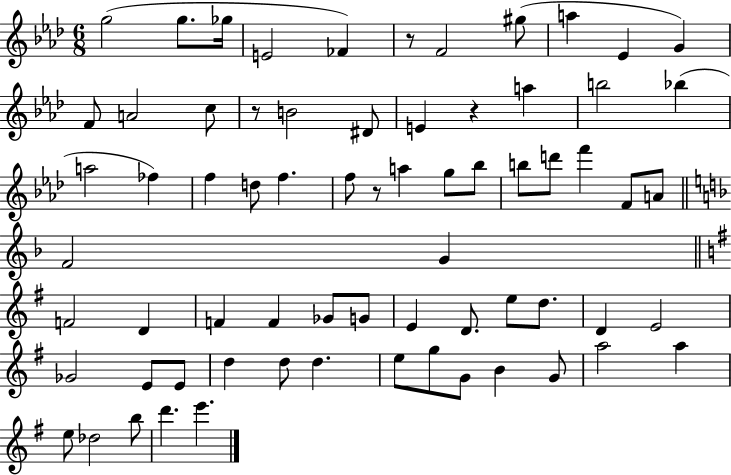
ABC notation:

X:1
T:
M:6/8
L:1/8
K:Ab
(g4 g3/2 _g/2 | =E4 _F2) | z F4 (^g | =a2 E2 G2) |
F =A4 c | z =B4 ^D | =E2 z2 =a2 | =b4 (_b2 |
=a4 _f2) | f2 =d f3 | f z =a2 g b | =b =d' f'2 F =A ||
K:F
F4 G2 ||
K:G
=F4 D2 | =F2 =F2 _G =G | E2 D3/2 e d3/2 | D2 E4 |
_G4 E E | d2 d d3 | e g G B2 G | a4 a2 |
e _d4 b | d'3 e'3 |]